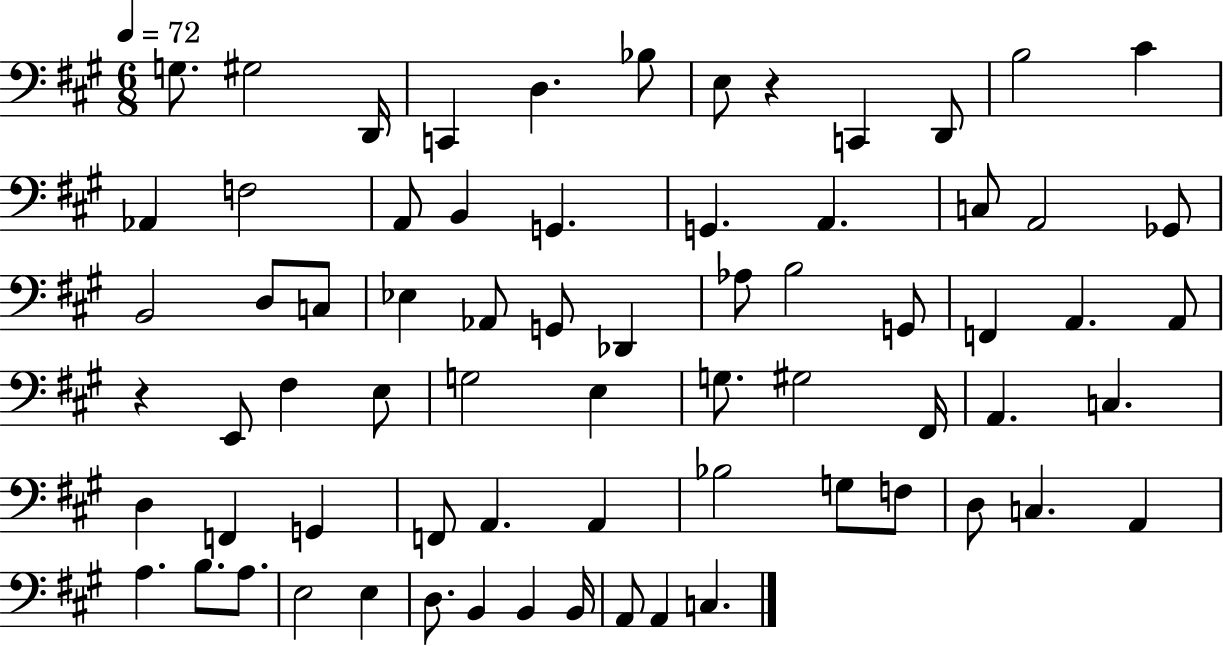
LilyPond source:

{
  \clef bass
  \numericTimeSignature
  \time 6/8
  \key a \major
  \tempo 4 = 72
  g8. gis2 d,16 | c,4 d4. bes8 | e8 r4 c,4 d,8 | b2 cis'4 | \break aes,4 f2 | a,8 b,4 g,4. | g,4. a,4. | c8 a,2 ges,8 | \break b,2 d8 c8 | ees4 aes,8 g,8 des,4 | aes8 b2 g,8 | f,4 a,4. a,8 | \break r4 e,8 fis4 e8 | g2 e4 | g8. gis2 fis,16 | a,4. c4. | \break d4 f,4 g,4 | f,8 a,4. a,4 | bes2 g8 f8 | d8 c4. a,4 | \break a4. b8. a8. | e2 e4 | d8. b,4 b,4 b,16 | a,8 a,4 c4. | \break \bar "|."
}